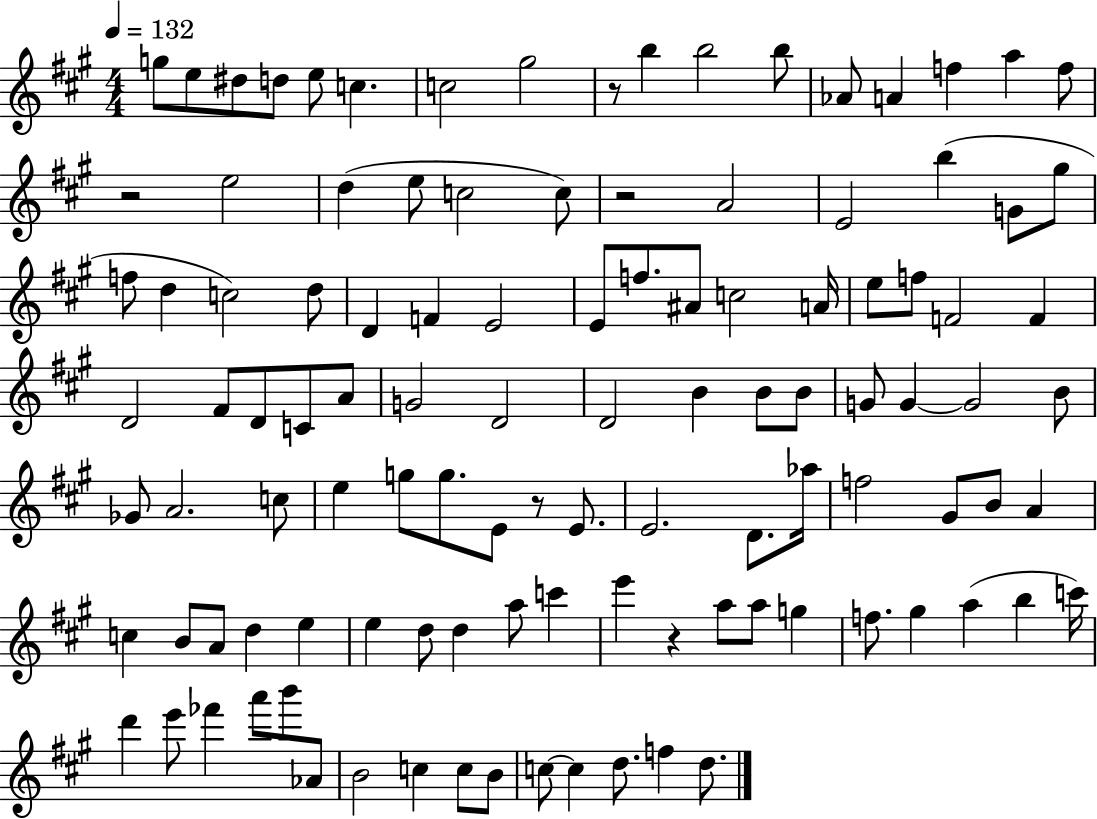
{
  \clef treble
  \numericTimeSignature
  \time 4/4
  \key a \major
  \tempo 4 = 132
  g''8 e''8 dis''8 d''8 e''8 c''4. | c''2 gis''2 | r8 b''4 b''2 b''8 | aes'8 a'4 f''4 a''4 f''8 | \break r2 e''2 | d''4( e''8 c''2 c''8) | r2 a'2 | e'2 b''4( g'8 gis''8 | \break f''8 d''4 c''2) d''8 | d'4 f'4 e'2 | e'8 f''8. ais'8 c''2 a'16 | e''8 f''8 f'2 f'4 | \break d'2 fis'8 d'8 c'8 a'8 | g'2 d'2 | d'2 b'4 b'8 b'8 | g'8 g'4~ g'2 b'8 | \break ges'8 a'2. c''8 | e''4 g''8 g''8. e'8 r8 e'8. | e'2. d'8. aes''16 | f''2 gis'8 b'8 a'4 | \break c''4 b'8 a'8 d''4 e''4 | e''4 d''8 d''4 a''8 c'''4 | e'''4 r4 a''8 a''8 g''4 | f''8. gis''4 a''4( b''4 c'''16) | \break d'''4 e'''8 fes'''4 a'''8 b'''8 aes'8 | b'2 c''4 c''8 b'8 | c''8~ c''4 d''8. f''4 d''8. | \bar "|."
}